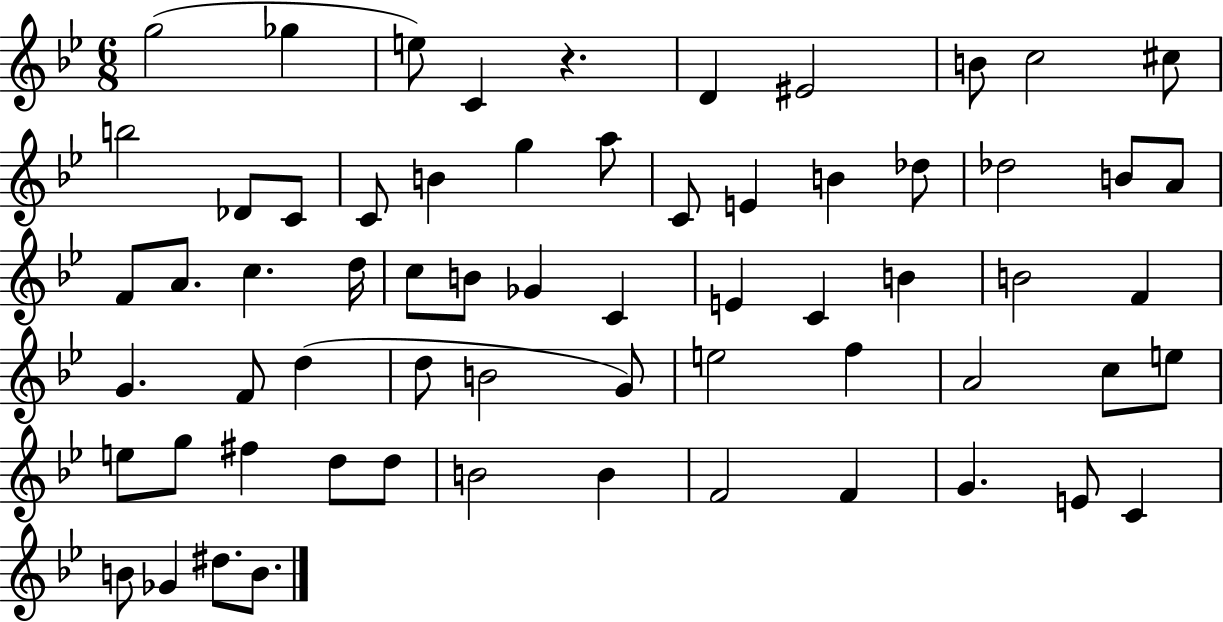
G5/h Gb5/q E5/e C4/q R/q. D4/q E#4/h B4/e C5/h C#5/e B5/h Db4/e C4/e C4/e B4/q G5/q A5/e C4/e E4/q B4/q Db5/e Db5/h B4/e A4/e F4/e A4/e. C5/q. D5/s C5/e B4/e Gb4/q C4/q E4/q C4/q B4/q B4/h F4/q G4/q. F4/e D5/q D5/e B4/h G4/e E5/h F5/q A4/h C5/e E5/e E5/e G5/e F#5/q D5/e D5/e B4/h B4/q F4/h F4/q G4/q. E4/e C4/q B4/e Gb4/q D#5/e. B4/e.